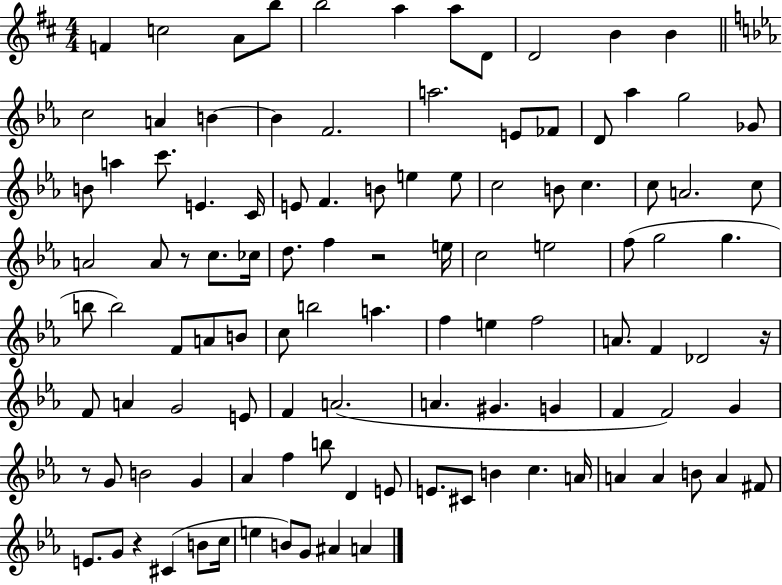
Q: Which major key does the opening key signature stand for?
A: D major